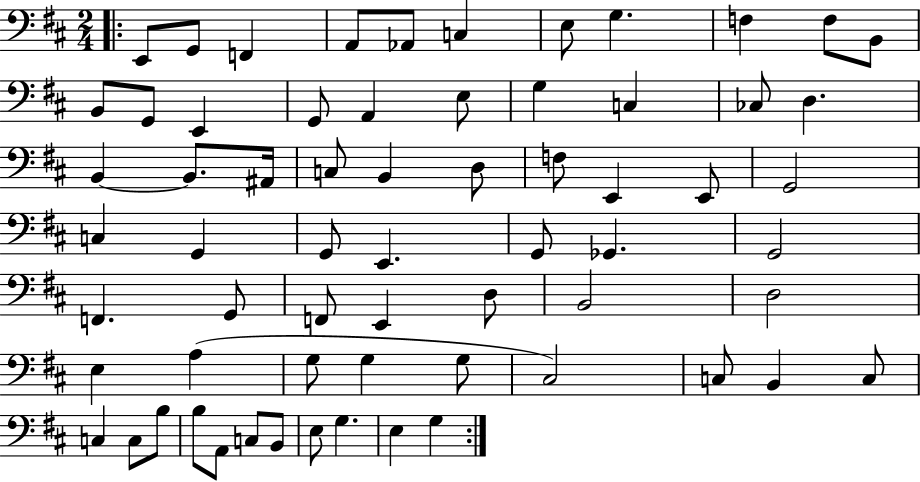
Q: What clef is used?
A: bass